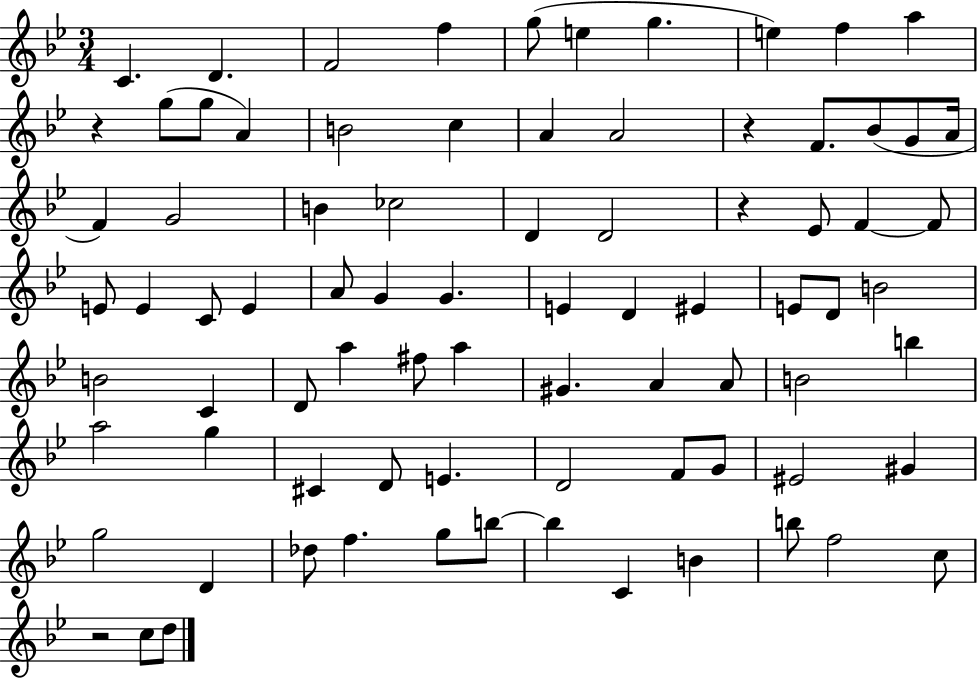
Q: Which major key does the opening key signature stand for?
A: Bb major